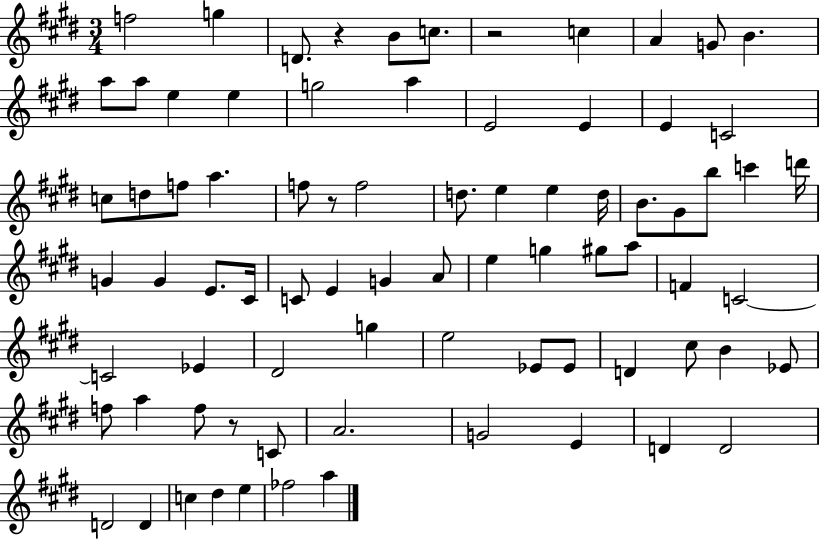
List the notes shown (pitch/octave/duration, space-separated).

F5/h G5/q D4/e. R/q B4/e C5/e. R/h C5/q A4/q G4/e B4/q. A5/e A5/e E5/q E5/q G5/h A5/q E4/h E4/q E4/q C4/h C5/e D5/e F5/e A5/q. F5/e R/e F5/h D5/e. E5/q E5/q D5/s B4/e. G#4/e B5/e C6/q D6/s G4/q G4/q E4/e. C#4/s C4/e E4/q G4/q A4/e E5/q G5/q G#5/e A5/e F4/q C4/h C4/h Eb4/q D#4/h G5/q E5/h Eb4/e Eb4/e D4/q C#5/e B4/q Eb4/e F5/e A5/q F5/e R/e C4/e A4/h. G4/h E4/q D4/q D4/h D4/h D4/q C5/q D#5/q E5/q Fb5/h A5/q